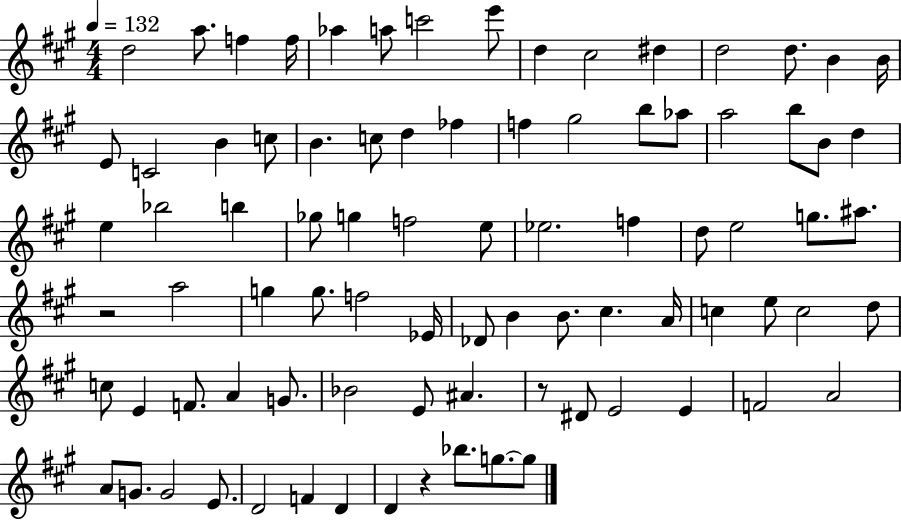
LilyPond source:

{
  \clef treble
  \numericTimeSignature
  \time 4/4
  \key a \major
  \tempo 4 = 132
  d''2 a''8. f''4 f''16 | aes''4 a''8 c'''2 e'''8 | d''4 cis''2 dis''4 | d''2 d''8. b'4 b'16 | \break e'8 c'2 b'4 c''8 | b'4. c''8 d''4 fes''4 | f''4 gis''2 b''8 aes''8 | a''2 b''8 b'8 d''4 | \break e''4 bes''2 b''4 | ges''8 g''4 f''2 e''8 | ees''2. f''4 | d''8 e''2 g''8. ais''8. | \break r2 a''2 | g''4 g''8. f''2 ees'16 | des'8 b'4 b'8. cis''4. a'16 | c''4 e''8 c''2 d''8 | \break c''8 e'4 f'8. a'4 g'8. | bes'2 e'8 ais'4. | r8 dis'8 e'2 e'4 | f'2 a'2 | \break a'8 g'8. g'2 e'8. | d'2 f'4 d'4 | d'4 r4 bes''8. g''8.~ g''8 | \bar "|."
}